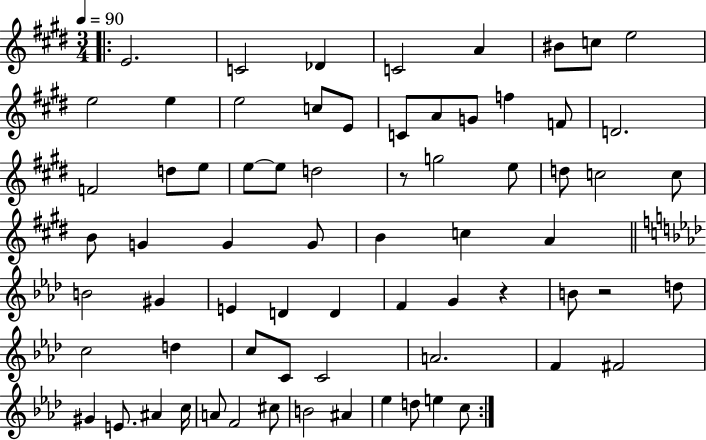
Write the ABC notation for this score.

X:1
T:
M:3/4
L:1/8
Q:1/4=90
K:E
|: E6 | =C4 _D2 | =C4 A2 | ^B =c e4 |
e4 e2 | e4 =c E | =C A =G =f2 =F | =D6 |
=F4 =d e | e- e =d4 | z =g4 e | =d =c4 =c |
B =G2 =G2 =G | B2 =c2 A2 ||
K:Ab
=B4 ^G2 | =E2 =D2 =D2 | F2 G2 z2 | =B z4 =d |
c4 =d2 | c C C4 | =A6 | F2 ^F4 |
^G2 =E3/2 ^A2 c/2 | =A F4 ^c | =B4 ^A2 | e2 =d =e2 c :|